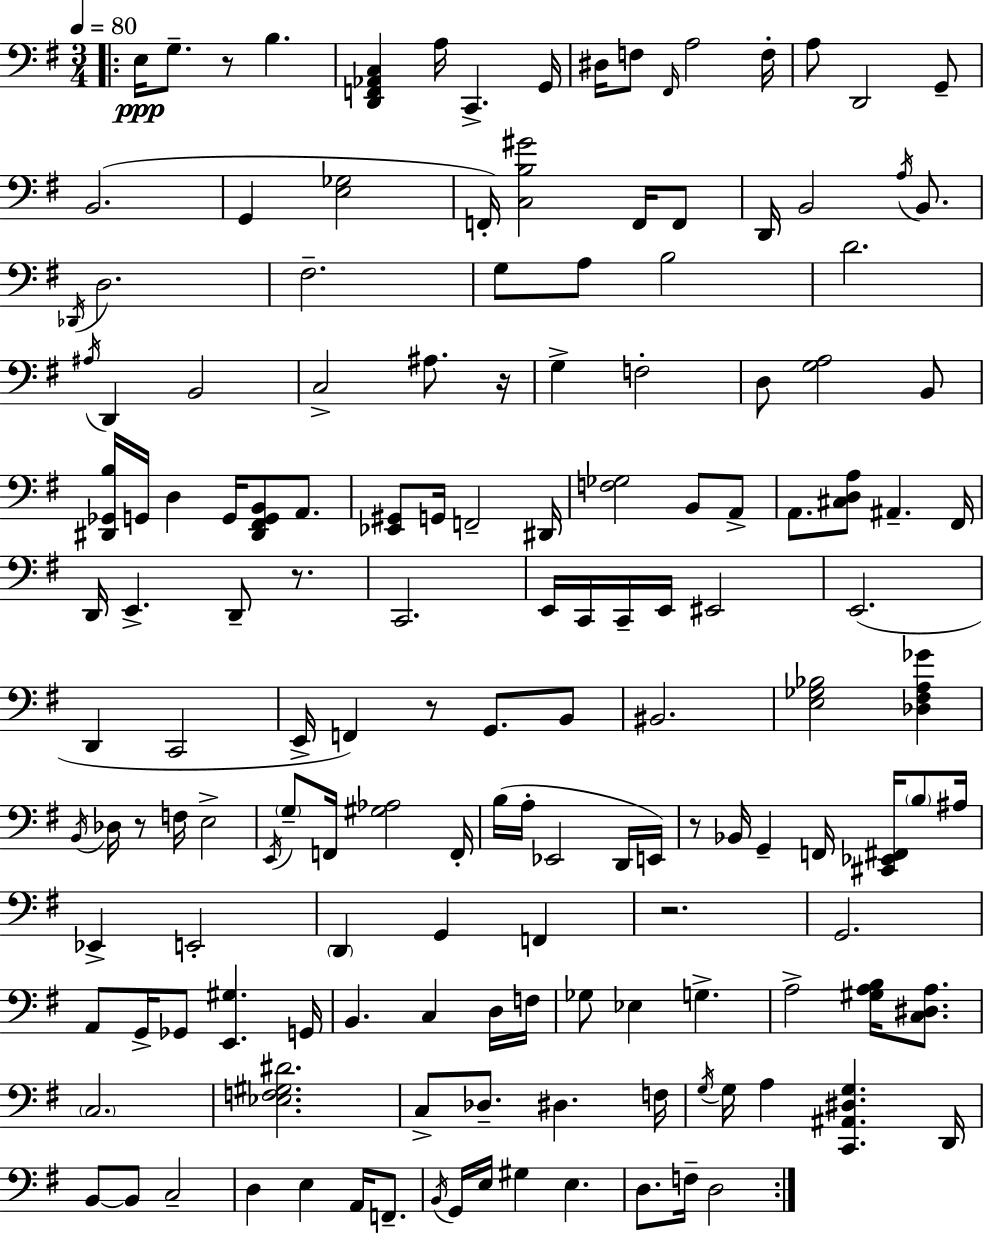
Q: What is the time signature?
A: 3/4